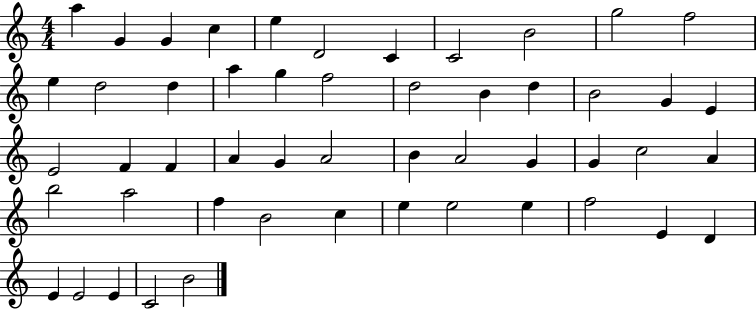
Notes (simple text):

A5/q G4/q G4/q C5/q E5/q D4/h C4/q C4/h B4/h G5/h F5/h E5/q D5/h D5/q A5/q G5/q F5/h D5/h B4/q D5/q B4/h G4/q E4/q E4/h F4/q F4/q A4/q G4/q A4/h B4/q A4/h G4/q G4/q C5/h A4/q B5/h A5/h F5/q B4/h C5/q E5/q E5/h E5/q F5/h E4/q D4/q E4/q E4/h E4/q C4/h B4/h